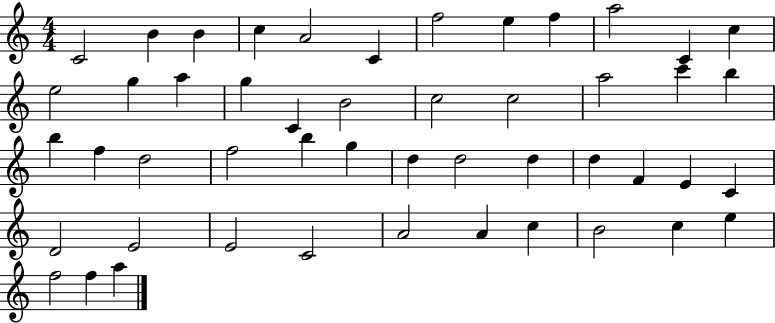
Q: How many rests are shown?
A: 0